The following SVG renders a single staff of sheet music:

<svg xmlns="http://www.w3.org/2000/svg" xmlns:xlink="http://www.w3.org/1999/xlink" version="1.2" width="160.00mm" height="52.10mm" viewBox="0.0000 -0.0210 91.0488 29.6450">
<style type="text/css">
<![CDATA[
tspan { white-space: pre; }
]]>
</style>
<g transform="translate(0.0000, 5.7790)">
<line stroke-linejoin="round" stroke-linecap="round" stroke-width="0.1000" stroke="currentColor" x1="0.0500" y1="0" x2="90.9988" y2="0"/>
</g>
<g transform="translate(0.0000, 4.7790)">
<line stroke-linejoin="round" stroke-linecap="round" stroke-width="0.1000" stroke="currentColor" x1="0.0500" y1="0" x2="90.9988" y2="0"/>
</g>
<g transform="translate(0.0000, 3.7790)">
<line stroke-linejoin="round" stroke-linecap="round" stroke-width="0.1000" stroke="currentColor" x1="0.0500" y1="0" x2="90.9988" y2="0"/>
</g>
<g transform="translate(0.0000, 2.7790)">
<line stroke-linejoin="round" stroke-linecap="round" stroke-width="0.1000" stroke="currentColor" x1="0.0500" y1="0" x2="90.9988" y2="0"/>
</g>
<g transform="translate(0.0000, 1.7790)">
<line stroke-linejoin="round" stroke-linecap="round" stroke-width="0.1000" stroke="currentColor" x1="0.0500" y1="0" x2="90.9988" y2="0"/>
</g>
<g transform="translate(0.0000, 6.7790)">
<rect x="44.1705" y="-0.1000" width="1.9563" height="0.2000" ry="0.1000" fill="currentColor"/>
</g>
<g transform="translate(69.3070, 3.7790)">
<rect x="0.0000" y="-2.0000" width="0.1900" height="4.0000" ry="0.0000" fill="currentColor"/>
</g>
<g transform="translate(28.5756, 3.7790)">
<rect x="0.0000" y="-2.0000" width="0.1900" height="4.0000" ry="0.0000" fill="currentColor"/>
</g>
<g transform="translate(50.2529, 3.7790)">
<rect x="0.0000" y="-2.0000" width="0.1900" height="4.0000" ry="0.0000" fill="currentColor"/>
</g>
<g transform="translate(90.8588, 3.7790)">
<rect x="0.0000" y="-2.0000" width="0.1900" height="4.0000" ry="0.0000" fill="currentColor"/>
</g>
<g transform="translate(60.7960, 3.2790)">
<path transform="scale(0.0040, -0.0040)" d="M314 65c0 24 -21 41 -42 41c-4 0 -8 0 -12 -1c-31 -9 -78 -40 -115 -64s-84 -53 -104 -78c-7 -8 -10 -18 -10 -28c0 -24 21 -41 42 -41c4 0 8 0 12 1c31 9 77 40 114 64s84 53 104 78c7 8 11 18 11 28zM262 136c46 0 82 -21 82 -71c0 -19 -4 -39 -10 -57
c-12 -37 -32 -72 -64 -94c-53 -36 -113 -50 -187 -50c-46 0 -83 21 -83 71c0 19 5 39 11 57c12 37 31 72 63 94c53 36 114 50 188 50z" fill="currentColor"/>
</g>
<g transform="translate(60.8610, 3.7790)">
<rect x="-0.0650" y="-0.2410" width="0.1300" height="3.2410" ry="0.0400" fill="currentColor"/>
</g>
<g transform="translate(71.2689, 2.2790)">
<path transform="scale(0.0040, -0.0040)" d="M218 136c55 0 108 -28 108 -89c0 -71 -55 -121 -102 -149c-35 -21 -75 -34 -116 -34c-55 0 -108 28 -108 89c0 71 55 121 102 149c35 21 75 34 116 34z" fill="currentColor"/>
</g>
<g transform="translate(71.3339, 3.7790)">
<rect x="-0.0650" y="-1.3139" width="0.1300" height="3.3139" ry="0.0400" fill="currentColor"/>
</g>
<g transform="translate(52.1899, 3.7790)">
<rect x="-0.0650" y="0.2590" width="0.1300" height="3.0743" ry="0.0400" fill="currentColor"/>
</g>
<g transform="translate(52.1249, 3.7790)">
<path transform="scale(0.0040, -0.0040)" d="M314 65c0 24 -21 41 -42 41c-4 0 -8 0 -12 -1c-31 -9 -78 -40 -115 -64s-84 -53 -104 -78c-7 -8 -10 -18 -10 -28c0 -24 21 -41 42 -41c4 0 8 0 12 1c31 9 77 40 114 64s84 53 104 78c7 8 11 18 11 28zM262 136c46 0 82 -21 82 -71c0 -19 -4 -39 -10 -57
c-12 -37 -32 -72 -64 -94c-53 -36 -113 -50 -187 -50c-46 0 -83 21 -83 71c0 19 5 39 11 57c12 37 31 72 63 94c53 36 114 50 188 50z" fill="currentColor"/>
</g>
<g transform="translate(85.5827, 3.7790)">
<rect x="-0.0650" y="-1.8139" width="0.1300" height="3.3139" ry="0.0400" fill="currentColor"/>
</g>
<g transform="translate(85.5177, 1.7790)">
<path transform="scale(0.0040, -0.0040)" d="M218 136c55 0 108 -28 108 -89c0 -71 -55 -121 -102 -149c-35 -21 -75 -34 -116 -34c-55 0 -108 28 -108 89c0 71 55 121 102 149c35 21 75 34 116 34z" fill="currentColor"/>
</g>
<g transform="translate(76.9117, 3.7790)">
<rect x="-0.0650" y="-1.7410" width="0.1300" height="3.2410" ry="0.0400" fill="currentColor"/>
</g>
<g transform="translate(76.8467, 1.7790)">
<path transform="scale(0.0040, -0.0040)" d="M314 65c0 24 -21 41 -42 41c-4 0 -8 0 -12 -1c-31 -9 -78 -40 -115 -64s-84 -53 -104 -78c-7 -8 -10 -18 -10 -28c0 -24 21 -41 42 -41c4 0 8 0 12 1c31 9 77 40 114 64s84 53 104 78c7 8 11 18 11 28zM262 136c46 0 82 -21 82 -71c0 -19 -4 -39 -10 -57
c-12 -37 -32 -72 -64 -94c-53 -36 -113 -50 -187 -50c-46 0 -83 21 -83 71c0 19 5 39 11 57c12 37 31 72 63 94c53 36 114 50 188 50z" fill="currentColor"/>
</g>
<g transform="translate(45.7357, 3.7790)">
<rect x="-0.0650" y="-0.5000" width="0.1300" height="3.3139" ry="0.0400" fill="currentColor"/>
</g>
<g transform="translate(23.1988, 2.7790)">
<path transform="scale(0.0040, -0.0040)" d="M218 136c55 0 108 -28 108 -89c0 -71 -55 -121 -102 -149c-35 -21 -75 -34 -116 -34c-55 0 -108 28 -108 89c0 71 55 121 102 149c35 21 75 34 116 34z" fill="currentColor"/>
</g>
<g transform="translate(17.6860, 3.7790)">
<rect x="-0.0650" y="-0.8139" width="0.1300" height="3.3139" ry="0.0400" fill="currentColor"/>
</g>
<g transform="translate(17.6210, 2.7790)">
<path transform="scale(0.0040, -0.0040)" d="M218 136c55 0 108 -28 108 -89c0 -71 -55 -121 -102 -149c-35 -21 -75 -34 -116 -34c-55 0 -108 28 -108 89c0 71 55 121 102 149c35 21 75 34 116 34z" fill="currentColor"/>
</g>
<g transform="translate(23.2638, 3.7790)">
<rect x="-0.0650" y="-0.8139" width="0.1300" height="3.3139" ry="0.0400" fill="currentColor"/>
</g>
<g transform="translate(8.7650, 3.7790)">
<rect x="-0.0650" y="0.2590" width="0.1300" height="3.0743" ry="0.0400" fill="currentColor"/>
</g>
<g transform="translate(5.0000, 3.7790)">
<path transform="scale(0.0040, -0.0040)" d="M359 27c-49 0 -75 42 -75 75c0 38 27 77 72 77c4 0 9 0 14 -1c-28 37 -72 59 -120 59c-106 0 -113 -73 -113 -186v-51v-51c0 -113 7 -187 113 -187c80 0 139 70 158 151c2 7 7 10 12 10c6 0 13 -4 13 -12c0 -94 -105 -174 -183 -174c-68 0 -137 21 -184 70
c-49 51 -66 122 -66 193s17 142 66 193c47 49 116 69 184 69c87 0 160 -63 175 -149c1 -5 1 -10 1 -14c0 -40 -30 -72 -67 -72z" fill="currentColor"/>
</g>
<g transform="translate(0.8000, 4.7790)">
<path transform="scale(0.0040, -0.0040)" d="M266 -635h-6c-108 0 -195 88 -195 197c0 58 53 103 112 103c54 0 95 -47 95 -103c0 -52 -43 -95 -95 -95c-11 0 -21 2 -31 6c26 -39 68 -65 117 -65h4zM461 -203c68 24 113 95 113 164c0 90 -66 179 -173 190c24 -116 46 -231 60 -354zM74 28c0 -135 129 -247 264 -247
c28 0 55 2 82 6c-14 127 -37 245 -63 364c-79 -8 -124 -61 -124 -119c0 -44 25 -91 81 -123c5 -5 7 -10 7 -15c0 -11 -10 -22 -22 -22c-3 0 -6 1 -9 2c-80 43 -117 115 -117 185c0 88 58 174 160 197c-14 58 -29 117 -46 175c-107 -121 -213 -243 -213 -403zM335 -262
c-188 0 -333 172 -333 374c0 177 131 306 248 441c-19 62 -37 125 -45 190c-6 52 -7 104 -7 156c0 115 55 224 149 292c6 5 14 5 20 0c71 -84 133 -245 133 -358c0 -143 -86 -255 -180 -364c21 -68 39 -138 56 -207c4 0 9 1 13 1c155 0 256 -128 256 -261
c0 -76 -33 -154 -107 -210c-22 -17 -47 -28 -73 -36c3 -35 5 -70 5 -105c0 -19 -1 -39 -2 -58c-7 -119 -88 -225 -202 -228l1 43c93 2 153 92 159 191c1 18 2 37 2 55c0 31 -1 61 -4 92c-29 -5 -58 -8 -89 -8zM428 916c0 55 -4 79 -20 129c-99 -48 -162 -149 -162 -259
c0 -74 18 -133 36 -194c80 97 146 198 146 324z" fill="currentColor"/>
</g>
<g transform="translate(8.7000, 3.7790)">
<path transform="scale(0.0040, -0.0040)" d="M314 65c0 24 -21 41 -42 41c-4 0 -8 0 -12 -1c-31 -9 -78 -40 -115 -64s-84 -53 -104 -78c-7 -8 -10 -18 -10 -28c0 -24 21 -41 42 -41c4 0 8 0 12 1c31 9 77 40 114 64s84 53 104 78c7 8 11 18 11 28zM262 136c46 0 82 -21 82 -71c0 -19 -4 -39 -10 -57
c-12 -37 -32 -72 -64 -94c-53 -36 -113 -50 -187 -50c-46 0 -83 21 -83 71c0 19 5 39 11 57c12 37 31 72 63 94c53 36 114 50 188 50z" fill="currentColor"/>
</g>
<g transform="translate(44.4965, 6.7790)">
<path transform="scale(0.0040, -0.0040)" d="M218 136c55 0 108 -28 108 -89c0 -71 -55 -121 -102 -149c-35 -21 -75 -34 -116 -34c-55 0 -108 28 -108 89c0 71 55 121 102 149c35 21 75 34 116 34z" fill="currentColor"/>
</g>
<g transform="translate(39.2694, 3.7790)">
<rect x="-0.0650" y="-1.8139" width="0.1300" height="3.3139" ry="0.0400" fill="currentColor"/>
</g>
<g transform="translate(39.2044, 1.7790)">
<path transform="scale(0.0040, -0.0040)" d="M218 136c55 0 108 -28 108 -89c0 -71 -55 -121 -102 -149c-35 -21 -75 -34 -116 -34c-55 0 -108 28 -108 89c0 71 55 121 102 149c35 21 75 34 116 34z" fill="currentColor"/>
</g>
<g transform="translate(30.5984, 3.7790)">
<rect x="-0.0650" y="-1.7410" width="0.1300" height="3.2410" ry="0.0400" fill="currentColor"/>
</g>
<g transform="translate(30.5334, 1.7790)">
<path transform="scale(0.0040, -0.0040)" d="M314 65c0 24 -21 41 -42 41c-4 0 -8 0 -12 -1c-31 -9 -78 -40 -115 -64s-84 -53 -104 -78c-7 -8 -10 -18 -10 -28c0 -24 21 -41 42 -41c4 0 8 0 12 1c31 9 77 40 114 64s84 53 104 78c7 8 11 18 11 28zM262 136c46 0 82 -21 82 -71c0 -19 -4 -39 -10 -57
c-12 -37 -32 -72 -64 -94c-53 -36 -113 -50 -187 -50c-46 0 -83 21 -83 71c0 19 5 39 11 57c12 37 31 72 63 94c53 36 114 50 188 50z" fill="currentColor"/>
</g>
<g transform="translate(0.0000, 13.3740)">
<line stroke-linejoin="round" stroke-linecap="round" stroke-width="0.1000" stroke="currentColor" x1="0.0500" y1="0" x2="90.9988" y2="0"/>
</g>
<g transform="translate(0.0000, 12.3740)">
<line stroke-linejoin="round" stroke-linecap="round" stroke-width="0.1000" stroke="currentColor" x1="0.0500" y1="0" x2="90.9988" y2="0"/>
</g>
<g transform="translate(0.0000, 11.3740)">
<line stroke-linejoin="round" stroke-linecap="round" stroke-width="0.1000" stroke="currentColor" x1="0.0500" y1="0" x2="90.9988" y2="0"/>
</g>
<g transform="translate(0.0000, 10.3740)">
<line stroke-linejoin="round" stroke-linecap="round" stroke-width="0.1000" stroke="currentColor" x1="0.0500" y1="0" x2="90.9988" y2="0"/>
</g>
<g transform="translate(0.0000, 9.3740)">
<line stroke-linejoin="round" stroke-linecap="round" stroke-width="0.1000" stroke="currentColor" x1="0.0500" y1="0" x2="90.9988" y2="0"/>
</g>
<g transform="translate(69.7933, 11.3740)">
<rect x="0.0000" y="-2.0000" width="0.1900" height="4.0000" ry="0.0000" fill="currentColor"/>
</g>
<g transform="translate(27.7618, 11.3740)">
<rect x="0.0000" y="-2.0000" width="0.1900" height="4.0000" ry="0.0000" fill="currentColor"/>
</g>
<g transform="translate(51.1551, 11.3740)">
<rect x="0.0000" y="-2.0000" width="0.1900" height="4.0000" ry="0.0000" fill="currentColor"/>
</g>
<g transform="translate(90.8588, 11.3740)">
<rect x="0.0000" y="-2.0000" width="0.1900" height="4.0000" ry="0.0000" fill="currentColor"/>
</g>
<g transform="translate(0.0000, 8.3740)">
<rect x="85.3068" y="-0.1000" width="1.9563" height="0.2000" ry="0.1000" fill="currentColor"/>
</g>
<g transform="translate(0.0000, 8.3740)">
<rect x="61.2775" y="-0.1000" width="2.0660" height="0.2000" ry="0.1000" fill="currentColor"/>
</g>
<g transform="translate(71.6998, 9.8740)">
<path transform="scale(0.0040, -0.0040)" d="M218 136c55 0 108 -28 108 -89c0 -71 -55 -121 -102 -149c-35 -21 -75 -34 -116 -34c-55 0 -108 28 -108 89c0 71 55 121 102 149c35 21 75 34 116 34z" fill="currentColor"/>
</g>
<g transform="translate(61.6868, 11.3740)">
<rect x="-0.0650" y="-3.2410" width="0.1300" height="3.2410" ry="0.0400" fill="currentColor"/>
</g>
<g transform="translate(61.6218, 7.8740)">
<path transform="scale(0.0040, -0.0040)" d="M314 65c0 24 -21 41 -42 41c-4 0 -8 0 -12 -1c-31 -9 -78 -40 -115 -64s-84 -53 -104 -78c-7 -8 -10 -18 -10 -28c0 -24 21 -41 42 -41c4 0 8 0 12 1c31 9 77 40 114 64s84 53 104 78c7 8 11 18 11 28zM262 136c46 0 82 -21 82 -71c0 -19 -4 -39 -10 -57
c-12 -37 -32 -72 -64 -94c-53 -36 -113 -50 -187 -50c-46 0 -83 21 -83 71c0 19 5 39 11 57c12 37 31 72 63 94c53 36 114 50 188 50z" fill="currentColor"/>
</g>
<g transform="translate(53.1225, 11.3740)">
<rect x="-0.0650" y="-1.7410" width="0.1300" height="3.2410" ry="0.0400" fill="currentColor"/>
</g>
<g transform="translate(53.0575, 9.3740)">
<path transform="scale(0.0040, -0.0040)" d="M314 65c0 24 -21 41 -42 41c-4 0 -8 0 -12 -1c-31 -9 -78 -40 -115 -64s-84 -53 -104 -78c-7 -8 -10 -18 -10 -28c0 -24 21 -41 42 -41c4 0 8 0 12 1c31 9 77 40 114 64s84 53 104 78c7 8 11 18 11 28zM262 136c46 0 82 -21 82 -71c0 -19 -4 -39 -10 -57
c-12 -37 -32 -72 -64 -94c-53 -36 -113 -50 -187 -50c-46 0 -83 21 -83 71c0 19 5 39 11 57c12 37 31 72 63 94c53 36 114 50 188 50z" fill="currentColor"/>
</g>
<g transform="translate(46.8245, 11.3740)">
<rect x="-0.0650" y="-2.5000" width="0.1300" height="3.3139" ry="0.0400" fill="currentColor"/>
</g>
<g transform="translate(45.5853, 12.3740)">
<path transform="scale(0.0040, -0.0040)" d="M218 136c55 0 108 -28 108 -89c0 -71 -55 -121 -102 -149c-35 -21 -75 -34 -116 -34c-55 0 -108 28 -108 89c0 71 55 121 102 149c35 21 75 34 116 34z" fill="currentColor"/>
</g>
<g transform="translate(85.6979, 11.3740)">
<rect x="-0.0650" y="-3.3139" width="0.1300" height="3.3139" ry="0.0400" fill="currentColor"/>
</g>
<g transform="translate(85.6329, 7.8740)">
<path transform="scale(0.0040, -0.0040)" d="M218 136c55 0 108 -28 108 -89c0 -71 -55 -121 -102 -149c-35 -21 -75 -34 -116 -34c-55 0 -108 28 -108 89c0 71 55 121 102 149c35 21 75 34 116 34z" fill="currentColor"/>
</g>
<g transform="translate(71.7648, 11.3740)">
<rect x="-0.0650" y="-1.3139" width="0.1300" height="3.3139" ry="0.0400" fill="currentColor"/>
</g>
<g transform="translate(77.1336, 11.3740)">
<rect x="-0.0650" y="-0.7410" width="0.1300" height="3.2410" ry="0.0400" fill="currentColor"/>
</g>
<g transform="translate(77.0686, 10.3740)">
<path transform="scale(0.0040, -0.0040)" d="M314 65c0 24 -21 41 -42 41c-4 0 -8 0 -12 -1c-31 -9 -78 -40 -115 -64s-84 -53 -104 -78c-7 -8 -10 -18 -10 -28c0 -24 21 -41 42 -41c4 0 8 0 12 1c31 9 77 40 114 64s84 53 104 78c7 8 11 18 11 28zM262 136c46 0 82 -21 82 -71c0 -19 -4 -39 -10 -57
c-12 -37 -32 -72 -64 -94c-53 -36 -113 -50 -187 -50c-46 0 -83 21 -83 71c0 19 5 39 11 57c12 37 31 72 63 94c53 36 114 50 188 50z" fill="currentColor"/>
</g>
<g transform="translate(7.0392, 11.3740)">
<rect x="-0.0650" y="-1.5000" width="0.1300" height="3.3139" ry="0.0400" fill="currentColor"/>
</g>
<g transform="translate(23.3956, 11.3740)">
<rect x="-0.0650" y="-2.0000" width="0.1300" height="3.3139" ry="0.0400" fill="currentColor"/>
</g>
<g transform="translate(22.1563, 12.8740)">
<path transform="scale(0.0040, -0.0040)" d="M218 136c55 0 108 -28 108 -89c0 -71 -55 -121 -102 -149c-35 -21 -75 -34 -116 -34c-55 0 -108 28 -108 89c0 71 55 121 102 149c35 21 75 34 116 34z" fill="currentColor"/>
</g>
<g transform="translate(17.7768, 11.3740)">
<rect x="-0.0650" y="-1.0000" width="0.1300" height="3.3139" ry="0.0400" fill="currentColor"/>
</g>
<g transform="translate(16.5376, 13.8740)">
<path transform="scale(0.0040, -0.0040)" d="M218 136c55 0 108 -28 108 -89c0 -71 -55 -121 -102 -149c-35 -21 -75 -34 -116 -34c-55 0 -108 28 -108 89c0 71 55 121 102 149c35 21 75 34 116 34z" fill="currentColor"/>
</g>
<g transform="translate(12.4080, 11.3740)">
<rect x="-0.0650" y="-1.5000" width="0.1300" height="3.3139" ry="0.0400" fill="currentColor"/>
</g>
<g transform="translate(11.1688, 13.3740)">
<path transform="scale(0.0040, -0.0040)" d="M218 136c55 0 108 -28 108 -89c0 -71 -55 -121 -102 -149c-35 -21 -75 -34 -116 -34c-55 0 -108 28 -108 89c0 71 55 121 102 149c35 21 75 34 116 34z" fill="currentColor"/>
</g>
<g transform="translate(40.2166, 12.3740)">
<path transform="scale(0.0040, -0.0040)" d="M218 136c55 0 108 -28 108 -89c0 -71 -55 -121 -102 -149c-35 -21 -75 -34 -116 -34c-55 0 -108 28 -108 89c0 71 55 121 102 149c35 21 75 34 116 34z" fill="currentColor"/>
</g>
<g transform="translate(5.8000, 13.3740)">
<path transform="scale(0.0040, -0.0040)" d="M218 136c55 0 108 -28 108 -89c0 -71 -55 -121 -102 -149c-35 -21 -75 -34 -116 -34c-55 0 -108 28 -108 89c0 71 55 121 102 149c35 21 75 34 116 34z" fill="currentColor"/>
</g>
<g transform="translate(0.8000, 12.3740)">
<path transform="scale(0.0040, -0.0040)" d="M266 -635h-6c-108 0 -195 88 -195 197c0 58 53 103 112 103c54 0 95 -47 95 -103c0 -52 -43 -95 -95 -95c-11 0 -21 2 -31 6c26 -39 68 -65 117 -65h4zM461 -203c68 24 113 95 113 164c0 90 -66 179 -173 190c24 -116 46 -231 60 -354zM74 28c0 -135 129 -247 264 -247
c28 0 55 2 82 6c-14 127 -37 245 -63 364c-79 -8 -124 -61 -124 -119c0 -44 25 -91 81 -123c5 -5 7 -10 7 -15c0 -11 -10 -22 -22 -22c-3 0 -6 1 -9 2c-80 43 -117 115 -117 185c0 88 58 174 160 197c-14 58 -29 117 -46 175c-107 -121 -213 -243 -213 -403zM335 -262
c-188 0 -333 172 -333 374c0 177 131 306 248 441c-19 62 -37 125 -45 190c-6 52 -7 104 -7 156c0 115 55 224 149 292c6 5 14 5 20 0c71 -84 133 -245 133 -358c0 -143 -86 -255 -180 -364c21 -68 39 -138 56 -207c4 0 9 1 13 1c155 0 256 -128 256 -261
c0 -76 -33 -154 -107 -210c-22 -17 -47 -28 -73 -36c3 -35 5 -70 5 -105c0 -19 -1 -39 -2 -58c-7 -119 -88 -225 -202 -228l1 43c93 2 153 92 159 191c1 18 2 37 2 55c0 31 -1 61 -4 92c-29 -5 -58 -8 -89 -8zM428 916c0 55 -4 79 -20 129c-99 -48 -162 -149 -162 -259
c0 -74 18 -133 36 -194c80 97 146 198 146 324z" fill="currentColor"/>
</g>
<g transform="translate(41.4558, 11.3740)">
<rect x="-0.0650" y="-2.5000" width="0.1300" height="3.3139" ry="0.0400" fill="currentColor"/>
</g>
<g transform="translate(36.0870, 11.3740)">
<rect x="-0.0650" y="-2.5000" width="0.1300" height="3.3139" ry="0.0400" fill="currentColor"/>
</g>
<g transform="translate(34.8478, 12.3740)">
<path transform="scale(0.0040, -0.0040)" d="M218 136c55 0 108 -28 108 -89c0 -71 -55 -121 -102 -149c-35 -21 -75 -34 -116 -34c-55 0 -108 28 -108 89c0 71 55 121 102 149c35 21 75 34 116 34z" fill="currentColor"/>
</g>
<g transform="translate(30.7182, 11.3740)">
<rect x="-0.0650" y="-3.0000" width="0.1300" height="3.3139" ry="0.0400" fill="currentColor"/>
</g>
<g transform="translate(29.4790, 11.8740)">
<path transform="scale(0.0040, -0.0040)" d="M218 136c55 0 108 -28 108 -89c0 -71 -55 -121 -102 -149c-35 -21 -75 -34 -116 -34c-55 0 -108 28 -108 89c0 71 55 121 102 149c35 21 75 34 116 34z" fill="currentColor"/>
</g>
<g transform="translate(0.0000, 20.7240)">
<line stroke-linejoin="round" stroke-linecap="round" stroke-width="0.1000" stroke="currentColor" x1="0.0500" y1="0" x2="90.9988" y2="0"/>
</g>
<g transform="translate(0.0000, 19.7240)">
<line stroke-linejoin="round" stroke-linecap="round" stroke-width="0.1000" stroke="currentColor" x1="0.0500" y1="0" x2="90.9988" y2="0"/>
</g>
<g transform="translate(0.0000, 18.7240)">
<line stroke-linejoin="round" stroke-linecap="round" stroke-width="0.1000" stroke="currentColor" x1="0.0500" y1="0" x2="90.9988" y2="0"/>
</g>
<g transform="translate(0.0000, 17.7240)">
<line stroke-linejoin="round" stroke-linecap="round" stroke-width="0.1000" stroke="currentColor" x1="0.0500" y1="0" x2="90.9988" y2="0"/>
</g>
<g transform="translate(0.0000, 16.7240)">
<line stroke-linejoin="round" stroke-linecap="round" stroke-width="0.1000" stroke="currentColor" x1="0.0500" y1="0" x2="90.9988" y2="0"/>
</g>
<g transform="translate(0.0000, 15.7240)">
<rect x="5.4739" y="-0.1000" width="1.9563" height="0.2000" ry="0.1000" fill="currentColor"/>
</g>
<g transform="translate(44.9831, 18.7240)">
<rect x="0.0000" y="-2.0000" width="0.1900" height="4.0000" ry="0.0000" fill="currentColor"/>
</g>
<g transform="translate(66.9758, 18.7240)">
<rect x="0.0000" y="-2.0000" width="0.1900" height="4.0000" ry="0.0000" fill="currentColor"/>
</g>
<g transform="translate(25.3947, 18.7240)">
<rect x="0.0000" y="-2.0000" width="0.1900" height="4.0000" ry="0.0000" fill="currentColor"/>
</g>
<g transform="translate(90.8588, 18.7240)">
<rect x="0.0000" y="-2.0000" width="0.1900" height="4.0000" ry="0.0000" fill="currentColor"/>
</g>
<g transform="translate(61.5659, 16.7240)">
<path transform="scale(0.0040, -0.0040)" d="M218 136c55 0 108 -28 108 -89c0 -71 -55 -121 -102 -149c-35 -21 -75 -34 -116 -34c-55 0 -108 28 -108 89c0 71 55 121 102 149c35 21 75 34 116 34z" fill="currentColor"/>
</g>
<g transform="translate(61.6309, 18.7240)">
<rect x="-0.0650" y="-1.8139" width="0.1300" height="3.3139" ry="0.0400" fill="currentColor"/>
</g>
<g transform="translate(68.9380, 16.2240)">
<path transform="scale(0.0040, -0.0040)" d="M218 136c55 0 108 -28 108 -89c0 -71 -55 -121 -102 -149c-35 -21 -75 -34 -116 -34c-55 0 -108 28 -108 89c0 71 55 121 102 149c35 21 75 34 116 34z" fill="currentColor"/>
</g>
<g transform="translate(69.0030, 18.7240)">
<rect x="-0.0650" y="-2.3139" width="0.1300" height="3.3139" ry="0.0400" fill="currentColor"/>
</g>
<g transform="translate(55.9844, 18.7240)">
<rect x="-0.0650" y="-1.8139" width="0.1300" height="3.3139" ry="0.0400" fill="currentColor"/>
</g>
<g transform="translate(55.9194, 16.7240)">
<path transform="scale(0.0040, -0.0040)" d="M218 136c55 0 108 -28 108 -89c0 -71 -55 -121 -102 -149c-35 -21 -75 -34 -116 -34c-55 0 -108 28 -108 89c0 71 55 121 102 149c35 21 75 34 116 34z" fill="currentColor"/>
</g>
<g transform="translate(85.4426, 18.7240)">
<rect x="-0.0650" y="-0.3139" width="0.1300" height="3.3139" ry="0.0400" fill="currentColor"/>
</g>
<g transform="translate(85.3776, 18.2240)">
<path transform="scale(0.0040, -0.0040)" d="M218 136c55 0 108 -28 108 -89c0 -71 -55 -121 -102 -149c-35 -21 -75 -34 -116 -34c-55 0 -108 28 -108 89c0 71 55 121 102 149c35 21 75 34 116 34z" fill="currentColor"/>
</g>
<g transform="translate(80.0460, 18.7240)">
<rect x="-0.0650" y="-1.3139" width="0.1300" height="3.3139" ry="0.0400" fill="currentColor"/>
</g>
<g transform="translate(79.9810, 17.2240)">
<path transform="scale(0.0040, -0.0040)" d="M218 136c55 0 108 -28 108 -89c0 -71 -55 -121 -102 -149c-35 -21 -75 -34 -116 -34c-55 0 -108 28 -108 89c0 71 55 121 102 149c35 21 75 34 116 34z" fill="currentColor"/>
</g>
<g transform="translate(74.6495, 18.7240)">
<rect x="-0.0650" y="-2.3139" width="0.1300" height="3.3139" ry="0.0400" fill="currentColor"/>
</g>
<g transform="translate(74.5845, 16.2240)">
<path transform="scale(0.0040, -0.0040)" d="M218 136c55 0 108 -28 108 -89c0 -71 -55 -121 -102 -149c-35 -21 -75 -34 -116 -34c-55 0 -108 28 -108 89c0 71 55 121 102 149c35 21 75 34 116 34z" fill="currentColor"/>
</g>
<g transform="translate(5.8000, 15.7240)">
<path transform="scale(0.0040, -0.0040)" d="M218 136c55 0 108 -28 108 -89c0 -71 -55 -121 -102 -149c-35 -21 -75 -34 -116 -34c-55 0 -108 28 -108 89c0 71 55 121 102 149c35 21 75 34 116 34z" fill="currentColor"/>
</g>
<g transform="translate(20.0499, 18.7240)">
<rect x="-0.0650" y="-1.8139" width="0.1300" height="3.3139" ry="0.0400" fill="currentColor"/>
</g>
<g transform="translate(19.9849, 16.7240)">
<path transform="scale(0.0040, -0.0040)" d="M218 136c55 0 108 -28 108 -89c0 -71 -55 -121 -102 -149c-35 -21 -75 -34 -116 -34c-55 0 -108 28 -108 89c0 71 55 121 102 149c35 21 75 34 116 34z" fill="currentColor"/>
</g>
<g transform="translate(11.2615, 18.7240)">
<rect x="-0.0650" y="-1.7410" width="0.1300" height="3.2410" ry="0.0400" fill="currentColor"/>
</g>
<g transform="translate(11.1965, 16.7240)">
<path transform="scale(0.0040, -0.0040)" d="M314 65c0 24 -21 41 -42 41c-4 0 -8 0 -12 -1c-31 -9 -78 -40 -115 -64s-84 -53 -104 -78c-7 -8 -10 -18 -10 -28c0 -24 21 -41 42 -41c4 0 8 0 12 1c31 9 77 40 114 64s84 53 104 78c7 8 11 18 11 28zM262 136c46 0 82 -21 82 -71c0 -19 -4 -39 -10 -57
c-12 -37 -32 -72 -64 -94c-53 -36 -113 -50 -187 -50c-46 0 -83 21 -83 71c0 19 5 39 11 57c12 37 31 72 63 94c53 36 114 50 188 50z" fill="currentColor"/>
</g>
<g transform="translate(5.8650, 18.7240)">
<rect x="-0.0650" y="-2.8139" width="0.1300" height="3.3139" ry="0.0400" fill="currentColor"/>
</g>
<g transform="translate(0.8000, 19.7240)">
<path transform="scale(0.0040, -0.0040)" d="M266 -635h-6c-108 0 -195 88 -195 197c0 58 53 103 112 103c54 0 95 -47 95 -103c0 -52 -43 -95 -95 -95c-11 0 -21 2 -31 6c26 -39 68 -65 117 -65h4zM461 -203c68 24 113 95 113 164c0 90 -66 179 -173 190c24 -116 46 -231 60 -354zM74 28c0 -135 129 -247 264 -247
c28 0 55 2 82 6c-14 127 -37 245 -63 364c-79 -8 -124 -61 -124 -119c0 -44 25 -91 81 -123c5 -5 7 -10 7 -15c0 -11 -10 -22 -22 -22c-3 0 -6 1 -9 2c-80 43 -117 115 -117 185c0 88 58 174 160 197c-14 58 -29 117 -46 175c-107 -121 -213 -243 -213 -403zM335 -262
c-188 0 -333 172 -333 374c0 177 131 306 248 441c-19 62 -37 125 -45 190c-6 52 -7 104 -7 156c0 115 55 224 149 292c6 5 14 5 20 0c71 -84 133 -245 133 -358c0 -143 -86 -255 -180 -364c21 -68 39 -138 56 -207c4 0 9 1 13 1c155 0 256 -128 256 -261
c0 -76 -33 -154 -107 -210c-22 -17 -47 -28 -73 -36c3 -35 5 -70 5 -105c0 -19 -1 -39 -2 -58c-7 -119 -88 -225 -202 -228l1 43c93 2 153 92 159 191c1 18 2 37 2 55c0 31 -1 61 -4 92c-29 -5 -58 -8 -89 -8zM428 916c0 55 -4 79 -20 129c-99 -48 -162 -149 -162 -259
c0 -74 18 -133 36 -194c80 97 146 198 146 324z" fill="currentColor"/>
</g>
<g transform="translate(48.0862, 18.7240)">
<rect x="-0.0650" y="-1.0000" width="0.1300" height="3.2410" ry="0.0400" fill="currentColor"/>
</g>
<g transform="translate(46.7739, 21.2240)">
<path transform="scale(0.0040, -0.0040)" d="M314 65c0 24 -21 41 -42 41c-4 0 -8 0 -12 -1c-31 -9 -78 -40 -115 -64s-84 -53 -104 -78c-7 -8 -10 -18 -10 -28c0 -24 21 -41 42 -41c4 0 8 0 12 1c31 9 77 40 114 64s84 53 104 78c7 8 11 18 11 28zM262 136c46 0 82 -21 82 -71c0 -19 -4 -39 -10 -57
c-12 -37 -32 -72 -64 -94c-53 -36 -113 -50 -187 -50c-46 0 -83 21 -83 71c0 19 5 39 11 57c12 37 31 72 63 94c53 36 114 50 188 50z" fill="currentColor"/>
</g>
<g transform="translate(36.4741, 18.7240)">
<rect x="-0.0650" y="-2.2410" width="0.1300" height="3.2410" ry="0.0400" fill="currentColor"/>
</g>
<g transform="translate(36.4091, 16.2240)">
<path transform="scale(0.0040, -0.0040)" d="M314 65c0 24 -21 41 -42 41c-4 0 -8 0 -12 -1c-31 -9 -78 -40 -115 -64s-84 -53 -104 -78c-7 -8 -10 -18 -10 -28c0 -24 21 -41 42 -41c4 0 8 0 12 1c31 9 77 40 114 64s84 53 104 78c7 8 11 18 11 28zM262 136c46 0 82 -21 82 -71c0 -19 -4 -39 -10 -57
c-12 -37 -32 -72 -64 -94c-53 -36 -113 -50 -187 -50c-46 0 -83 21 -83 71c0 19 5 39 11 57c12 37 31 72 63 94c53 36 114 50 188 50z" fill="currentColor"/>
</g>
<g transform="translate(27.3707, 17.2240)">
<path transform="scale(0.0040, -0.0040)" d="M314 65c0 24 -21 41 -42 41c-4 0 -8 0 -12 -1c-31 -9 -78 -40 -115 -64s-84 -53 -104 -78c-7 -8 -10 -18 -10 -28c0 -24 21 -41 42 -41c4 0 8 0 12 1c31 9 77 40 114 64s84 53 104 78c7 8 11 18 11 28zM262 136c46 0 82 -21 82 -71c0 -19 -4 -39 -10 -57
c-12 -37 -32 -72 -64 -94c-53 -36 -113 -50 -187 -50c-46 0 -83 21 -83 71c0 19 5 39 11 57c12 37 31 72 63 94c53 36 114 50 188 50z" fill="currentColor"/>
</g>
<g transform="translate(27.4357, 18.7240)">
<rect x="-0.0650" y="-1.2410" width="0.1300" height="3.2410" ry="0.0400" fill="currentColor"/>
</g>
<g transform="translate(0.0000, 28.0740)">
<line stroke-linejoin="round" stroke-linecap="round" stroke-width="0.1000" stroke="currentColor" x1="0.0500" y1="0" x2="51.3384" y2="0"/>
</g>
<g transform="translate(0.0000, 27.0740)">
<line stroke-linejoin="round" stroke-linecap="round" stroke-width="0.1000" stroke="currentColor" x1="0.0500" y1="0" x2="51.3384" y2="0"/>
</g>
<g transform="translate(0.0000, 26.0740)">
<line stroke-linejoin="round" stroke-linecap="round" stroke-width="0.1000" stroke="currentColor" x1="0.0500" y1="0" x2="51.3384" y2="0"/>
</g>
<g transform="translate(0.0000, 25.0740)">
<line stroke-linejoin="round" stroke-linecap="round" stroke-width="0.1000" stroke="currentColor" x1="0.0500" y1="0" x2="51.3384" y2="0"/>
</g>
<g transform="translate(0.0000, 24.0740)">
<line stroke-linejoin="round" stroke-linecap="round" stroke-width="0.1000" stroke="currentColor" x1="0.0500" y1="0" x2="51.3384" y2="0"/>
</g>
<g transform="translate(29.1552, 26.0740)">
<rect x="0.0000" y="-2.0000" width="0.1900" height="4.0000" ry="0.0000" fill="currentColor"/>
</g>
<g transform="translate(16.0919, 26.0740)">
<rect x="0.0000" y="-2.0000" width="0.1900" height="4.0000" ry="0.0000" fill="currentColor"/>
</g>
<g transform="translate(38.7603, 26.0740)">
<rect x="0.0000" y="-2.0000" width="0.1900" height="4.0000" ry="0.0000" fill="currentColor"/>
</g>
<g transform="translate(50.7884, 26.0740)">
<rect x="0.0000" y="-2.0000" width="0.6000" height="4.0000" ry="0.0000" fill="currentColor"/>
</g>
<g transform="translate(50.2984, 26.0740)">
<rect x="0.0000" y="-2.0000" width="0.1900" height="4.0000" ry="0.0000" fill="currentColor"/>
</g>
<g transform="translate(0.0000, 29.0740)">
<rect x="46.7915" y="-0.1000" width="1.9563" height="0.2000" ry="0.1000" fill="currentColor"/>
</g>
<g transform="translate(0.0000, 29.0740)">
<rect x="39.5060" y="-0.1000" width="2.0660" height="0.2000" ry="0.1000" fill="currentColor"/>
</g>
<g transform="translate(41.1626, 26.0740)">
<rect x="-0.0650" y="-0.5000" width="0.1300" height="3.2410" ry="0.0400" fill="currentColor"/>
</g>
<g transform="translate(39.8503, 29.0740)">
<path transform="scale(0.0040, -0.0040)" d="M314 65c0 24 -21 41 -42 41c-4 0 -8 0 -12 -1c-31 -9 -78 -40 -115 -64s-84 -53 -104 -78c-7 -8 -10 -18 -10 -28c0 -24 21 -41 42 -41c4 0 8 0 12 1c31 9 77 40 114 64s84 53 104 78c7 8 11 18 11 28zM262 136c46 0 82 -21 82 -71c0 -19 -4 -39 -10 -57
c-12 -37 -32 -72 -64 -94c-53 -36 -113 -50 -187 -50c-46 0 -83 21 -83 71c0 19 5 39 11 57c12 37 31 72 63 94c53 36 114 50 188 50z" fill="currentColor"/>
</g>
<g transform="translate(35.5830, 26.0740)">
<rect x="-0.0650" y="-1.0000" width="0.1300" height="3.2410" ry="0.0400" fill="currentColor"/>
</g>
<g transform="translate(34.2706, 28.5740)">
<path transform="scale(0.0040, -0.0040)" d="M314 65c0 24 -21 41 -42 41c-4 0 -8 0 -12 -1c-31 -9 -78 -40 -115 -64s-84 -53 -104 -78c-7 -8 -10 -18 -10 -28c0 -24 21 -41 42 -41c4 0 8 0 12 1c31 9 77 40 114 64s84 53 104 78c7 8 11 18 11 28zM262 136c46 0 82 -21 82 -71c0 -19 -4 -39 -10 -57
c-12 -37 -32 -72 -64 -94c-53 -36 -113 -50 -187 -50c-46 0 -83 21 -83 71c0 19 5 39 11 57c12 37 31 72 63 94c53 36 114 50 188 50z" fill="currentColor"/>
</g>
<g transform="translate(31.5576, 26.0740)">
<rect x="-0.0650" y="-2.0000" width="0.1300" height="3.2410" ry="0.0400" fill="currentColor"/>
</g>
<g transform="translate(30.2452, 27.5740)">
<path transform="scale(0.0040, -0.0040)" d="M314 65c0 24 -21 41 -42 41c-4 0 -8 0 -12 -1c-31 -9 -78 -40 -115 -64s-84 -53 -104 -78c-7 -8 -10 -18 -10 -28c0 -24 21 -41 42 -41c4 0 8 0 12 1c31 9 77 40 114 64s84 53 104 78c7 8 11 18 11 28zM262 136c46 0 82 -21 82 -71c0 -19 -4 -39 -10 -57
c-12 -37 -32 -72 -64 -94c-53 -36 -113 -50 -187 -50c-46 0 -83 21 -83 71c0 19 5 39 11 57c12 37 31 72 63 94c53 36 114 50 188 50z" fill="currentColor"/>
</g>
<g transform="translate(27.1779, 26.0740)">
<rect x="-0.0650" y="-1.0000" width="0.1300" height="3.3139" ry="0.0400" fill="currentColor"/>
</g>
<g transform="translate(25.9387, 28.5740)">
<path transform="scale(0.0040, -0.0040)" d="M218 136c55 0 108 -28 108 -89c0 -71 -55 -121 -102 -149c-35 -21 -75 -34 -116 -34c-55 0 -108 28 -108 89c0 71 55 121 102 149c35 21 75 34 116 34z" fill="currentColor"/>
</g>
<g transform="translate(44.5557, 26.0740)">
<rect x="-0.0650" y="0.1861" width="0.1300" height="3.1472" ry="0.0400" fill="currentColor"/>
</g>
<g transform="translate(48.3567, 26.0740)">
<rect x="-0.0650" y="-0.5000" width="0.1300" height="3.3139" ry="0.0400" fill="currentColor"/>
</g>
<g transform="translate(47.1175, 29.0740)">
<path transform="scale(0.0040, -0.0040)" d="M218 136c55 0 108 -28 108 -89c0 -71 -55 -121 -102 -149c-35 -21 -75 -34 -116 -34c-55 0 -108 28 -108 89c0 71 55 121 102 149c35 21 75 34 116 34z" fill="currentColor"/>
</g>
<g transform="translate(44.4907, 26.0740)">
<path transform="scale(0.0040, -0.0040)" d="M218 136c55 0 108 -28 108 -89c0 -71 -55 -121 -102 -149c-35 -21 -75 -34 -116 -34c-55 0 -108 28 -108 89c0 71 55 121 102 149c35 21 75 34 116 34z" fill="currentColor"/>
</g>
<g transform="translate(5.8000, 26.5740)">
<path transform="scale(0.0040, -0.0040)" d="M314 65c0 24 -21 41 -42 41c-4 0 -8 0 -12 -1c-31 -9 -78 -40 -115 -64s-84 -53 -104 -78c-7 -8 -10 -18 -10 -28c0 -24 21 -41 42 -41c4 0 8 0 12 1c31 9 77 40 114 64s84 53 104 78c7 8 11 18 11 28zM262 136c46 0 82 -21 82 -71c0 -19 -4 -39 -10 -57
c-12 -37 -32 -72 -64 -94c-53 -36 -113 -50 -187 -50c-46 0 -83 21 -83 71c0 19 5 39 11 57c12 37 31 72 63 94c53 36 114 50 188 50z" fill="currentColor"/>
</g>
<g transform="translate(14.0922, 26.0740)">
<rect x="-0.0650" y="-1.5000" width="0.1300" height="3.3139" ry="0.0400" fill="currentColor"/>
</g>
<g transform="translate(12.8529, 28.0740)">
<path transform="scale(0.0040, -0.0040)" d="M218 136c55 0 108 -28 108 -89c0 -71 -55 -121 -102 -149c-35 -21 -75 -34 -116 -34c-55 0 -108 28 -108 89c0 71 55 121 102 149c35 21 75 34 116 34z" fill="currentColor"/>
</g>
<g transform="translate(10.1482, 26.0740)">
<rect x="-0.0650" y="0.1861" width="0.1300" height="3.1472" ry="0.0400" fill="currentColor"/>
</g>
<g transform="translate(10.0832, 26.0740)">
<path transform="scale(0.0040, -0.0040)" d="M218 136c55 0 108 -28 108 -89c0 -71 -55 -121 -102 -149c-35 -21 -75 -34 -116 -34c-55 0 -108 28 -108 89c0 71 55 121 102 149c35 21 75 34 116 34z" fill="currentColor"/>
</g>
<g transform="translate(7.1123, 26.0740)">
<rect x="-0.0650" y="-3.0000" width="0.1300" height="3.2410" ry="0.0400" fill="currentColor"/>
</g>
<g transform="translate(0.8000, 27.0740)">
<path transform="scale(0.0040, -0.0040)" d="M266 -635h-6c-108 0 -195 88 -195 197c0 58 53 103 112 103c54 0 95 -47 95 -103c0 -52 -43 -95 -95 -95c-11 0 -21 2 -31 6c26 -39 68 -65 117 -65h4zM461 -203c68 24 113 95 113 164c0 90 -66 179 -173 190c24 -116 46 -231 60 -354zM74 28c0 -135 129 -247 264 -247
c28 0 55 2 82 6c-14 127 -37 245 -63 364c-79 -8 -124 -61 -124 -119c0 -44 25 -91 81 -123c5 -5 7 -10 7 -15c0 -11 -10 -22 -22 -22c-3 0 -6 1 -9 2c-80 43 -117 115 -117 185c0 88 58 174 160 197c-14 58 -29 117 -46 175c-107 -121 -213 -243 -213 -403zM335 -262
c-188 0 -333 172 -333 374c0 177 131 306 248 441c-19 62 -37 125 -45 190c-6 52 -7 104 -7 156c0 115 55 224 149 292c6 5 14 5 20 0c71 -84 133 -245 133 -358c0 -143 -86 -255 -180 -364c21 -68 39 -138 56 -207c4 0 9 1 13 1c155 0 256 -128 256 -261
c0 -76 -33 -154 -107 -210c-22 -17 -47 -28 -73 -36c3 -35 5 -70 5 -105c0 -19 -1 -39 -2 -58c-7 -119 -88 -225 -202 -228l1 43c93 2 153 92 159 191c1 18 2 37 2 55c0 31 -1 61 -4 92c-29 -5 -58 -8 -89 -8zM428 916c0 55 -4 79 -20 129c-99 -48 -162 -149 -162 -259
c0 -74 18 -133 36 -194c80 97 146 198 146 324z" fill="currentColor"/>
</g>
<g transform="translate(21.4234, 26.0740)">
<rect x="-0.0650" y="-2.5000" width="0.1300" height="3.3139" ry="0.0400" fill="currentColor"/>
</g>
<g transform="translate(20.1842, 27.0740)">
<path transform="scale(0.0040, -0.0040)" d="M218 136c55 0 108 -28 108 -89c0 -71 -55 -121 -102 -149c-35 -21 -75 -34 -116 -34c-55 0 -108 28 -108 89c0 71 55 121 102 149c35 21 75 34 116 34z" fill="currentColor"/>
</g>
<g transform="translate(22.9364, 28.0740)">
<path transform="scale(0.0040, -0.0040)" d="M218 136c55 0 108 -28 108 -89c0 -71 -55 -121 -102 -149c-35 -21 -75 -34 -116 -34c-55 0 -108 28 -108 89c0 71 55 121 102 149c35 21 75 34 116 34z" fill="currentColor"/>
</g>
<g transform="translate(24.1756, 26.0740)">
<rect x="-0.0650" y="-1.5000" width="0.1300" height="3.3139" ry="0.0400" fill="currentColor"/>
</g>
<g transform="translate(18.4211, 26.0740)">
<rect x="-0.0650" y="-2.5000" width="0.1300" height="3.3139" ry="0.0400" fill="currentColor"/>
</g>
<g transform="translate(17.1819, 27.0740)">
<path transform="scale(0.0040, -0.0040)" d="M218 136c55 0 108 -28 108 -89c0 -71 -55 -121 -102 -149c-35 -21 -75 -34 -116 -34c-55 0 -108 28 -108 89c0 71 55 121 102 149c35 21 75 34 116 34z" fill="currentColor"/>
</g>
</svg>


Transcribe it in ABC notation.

X:1
T:
M:C
L:1/8
K:C
B4 d2 d2 | f4 f2 C2 | B4 c4 | e2 f4 f2 |
E2 E2 D2 F2 | A2 G2 G2 G2 | f4 b4 | e2 d4 b2 |
a2 f4 f2 | e4 g4 | D4 f2 f2 | g2 g2 e2 c2 |
A4 B2 E2 | G2 G2 E2 D2 | F4 D4 | C4 B2 C2 |]